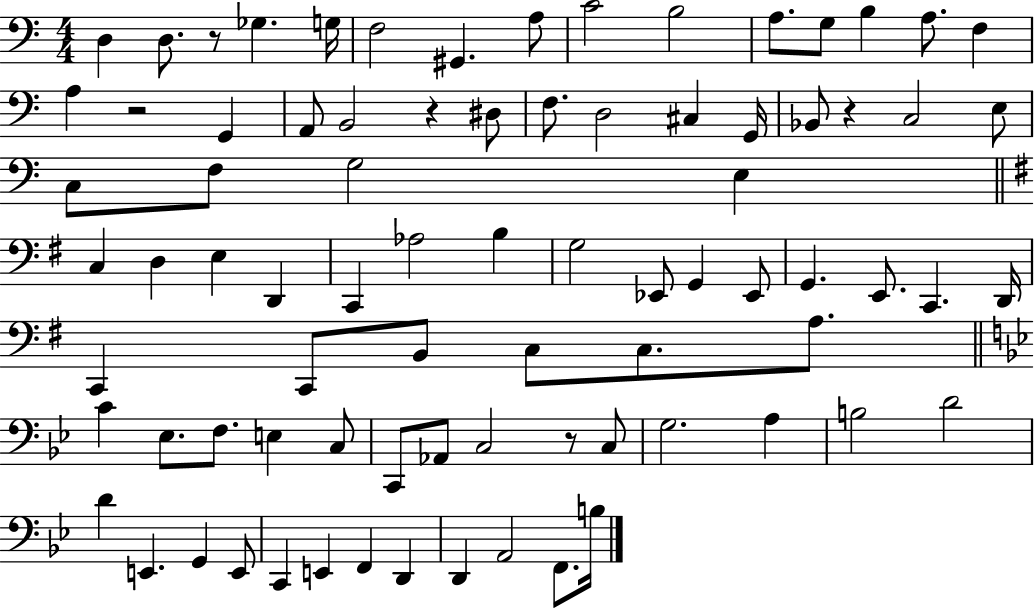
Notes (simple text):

D3/q D3/e. R/e Gb3/q. G3/s F3/h G#2/q. A3/e C4/h B3/h A3/e. G3/e B3/q A3/e. F3/q A3/q R/h G2/q A2/e B2/h R/q D#3/e F3/e. D3/h C#3/q G2/s Bb2/e R/q C3/h E3/e C3/e F3/e G3/h E3/q C3/q D3/q E3/q D2/q C2/q Ab3/h B3/q G3/h Eb2/e G2/q Eb2/e G2/q. E2/e. C2/q. D2/s C2/q C2/e B2/e C3/e C3/e. A3/e. C4/q Eb3/e. F3/e. E3/q C3/e C2/e Ab2/e C3/h R/e C3/e G3/h. A3/q B3/h D4/h D4/q E2/q. G2/q E2/e C2/q E2/q F2/q D2/q D2/q A2/h F2/e. B3/s